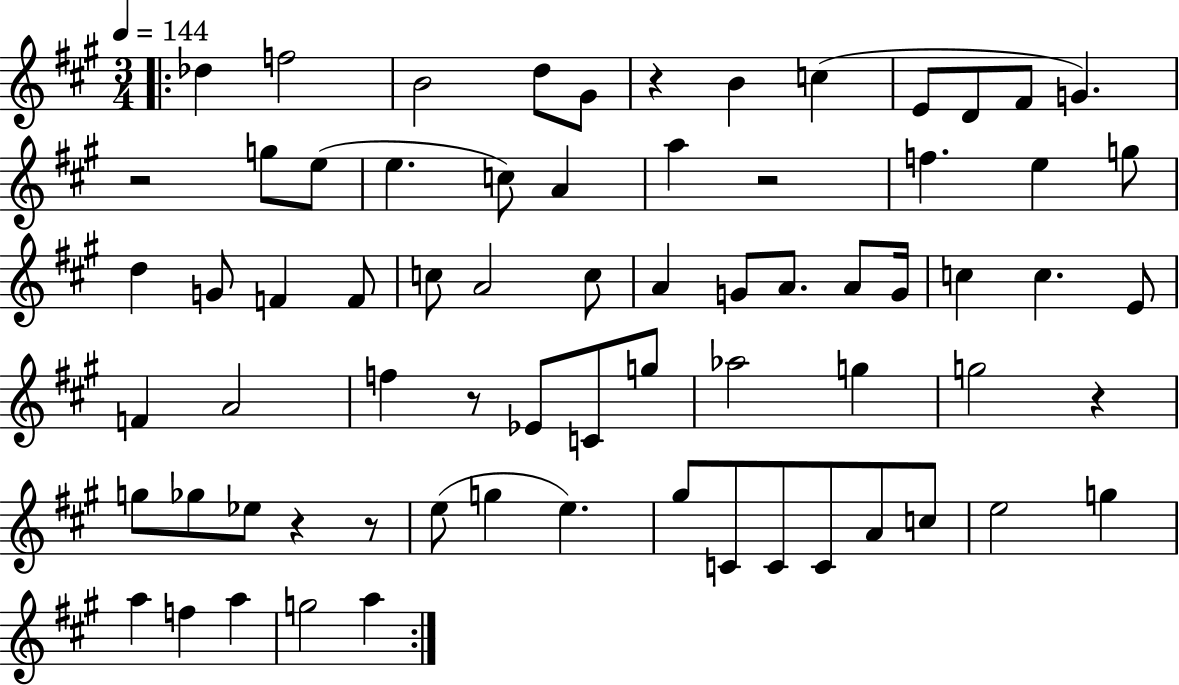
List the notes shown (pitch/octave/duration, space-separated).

Db5/q F5/h B4/h D5/e G#4/e R/q B4/q C5/q E4/e D4/e F#4/e G4/q. R/h G5/e E5/e E5/q. C5/e A4/q A5/q R/h F5/q. E5/q G5/e D5/q G4/e F4/q F4/e C5/e A4/h C5/e A4/q G4/e A4/e. A4/e G4/s C5/q C5/q. E4/e F4/q A4/h F5/q R/e Eb4/e C4/e G5/e Ab5/h G5/q G5/h R/q G5/e Gb5/e Eb5/e R/q R/e E5/e G5/q E5/q. G#5/e C4/e C4/e C4/e A4/e C5/e E5/h G5/q A5/q F5/q A5/q G5/h A5/q